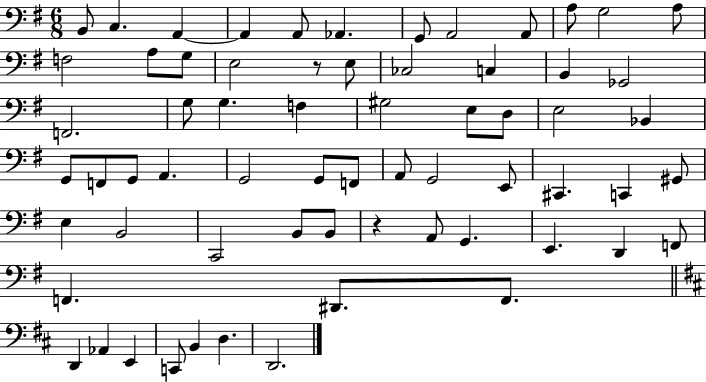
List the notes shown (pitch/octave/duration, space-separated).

B2/e C3/q. A2/q A2/q A2/e Ab2/q. G2/e A2/h A2/e A3/e G3/h A3/e F3/h A3/e G3/e E3/h R/e E3/e Cb3/h C3/q B2/q Gb2/h F2/h. G3/e G3/q. F3/q G#3/h E3/e D3/e E3/h Bb2/q G2/e F2/e G2/e A2/q. G2/h G2/e F2/e A2/e G2/h E2/e C#2/q. C2/q G#2/e E3/q B2/h C2/h B2/e B2/e R/q A2/e G2/q. E2/q. D2/q F2/e F2/q. D#2/e. F2/e. D2/q Ab2/q E2/q C2/e B2/q D3/q. D2/h.